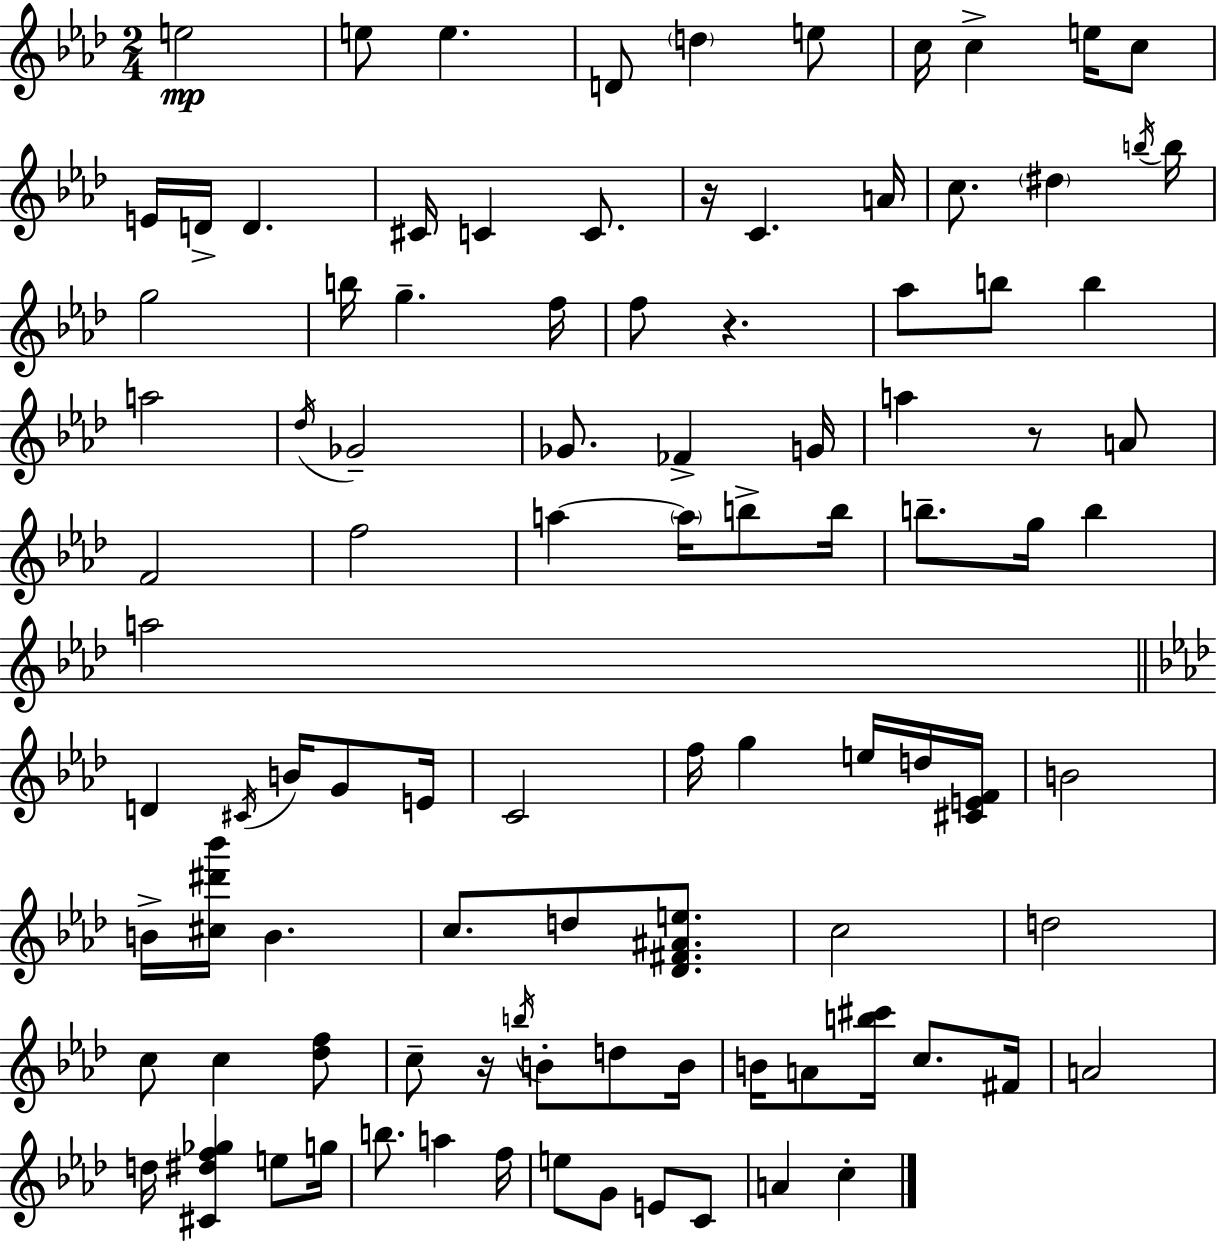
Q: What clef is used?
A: treble